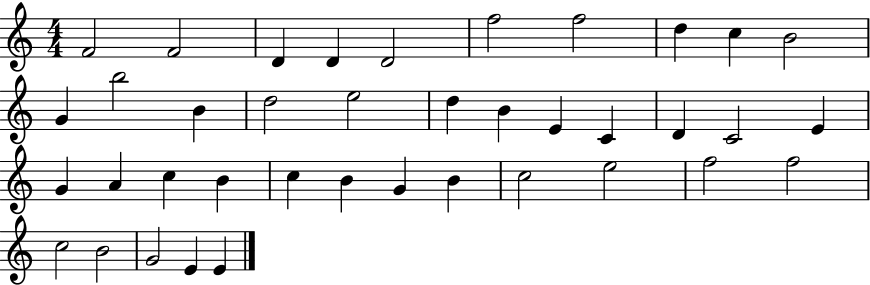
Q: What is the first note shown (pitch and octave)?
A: F4